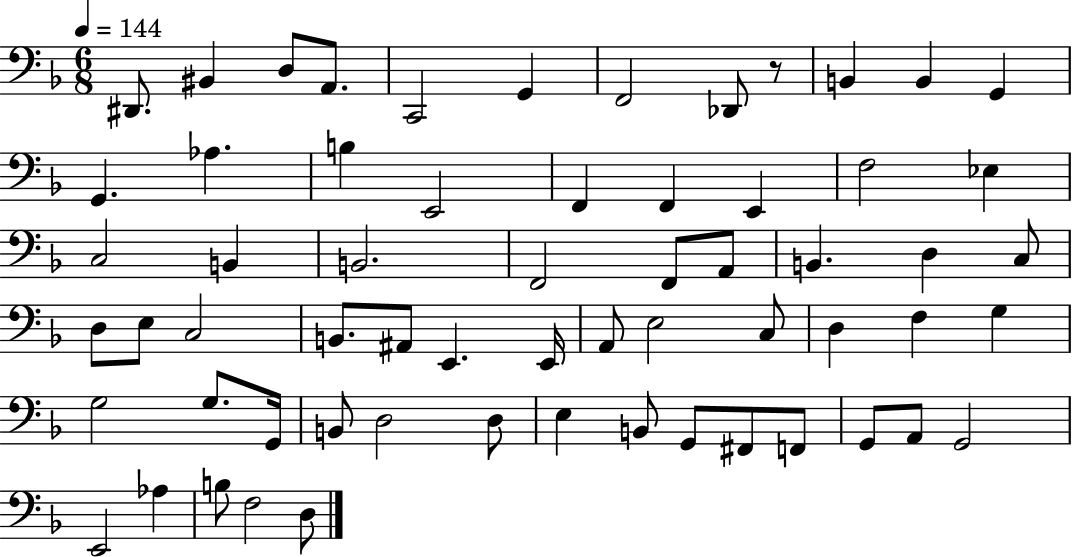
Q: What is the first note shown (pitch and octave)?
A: D#2